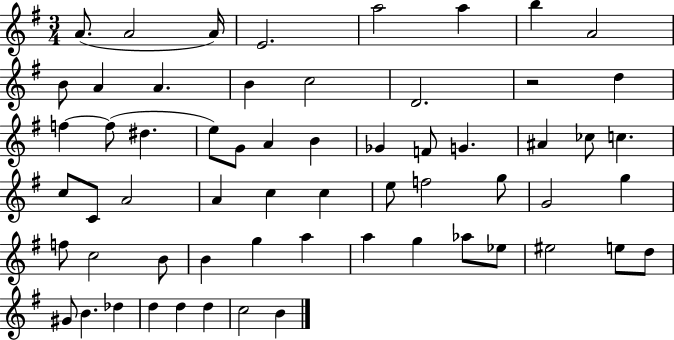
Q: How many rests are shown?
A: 1